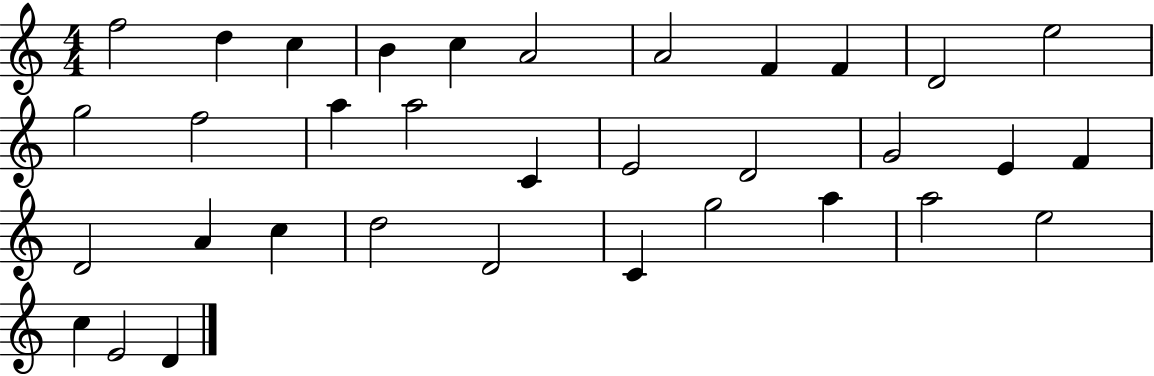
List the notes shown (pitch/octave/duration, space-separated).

F5/h D5/q C5/q B4/q C5/q A4/h A4/h F4/q F4/q D4/h E5/h G5/h F5/h A5/q A5/h C4/q E4/h D4/h G4/h E4/q F4/q D4/h A4/q C5/q D5/h D4/h C4/q G5/h A5/q A5/h E5/h C5/q E4/h D4/q